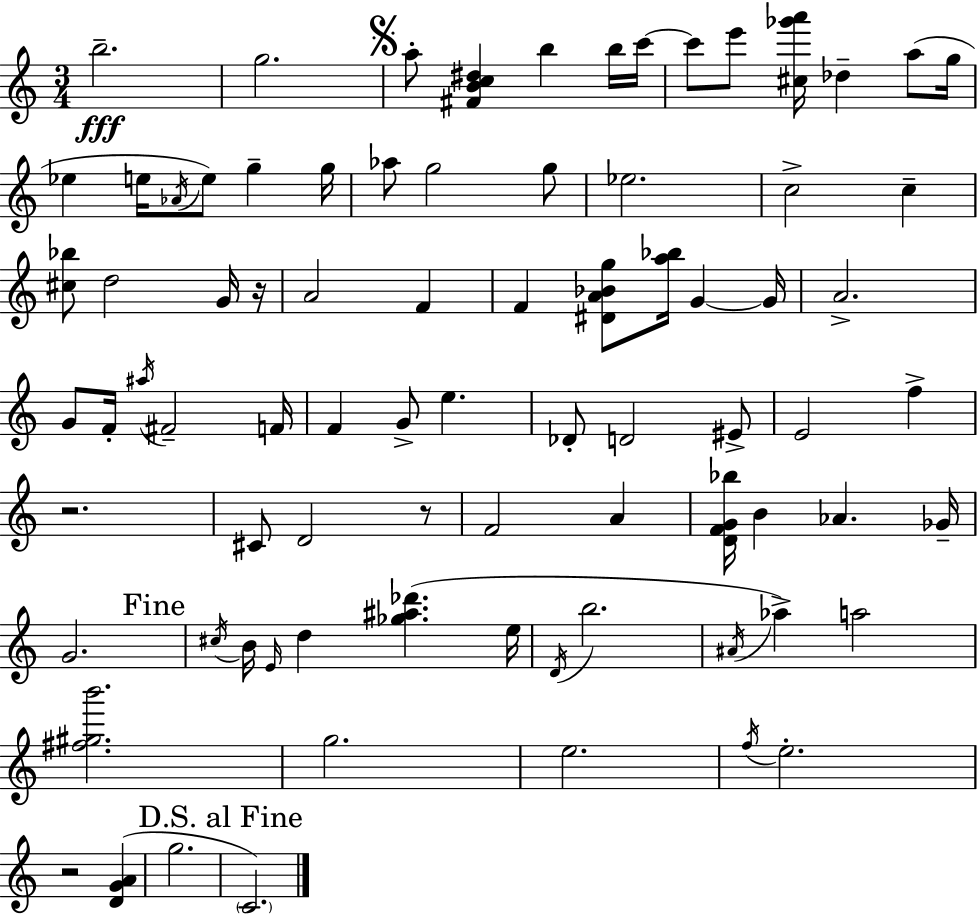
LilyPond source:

{
  \clef treble
  \numericTimeSignature
  \time 3/4
  \key c \major
  b''2.--\fff | g''2. | \mark \markup { \musicglyph "scripts.segno" } a''8-. <fis' b' c'' dis''>4 b''4 b''16 c'''16~ | c'''8 e'''8 <cis'' ges''' a'''>16 des''4-- a''8( g''16 | \break ees''4 e''16 \acciaccatura { aes'16 } e''8) g''4-- g''16 | aes''8 g''2 g''8 | ees''2. | c''2-> c''4-- | \break <cis'' bes''>8 d''2 g'16 r16 | a'2 f'4 | f'4 <dis' a' bes' g''>8 <a'' bes''>16 g'4~ g'16 | a'2.-> | \break g'8 f'16-. \acciaccatura { ais''16 } fis'2-- f'16 | f'4 g'8-> e''4. | des'8-. d'2 eis'8-> | e'2 f''4-> | \break r2. | cis'8 d'2 r8 | f'2 a'4 | <d' f' g' bes''>16 b'4 aes'4. ges'16-- | \break g'2. | \once \override Score.RehearsalMark.break-visibility = #begin-of-line-invisible \once \override Score.RehearsalMark.self-alignment-X = #RIGHT \mark "Fine" \acciaccatura { cis''16 } b'16 \grace { e'16 } d''4 <ges'' ais'' des'''>4.( e''16 | \acciaccatura { d'16 } b''2. | \acciaccatura { ais'16 }) aes''4-> a''2 | \break <fis'' gis'' b'''>2. | g''2. | e''2. | \acciaccatura { f''16 } e''2.-. | \break r2 <d' g' a'>4( | g''2. | \parenthesize c'2.) | \once \override Score.RehearsalMark.break-visibility = #begin-of-line-invisible \once \override Score.RehearsalMark.self-alignment-X = #RIGHT \mark "D.S. al Fine" \bar "|."
}